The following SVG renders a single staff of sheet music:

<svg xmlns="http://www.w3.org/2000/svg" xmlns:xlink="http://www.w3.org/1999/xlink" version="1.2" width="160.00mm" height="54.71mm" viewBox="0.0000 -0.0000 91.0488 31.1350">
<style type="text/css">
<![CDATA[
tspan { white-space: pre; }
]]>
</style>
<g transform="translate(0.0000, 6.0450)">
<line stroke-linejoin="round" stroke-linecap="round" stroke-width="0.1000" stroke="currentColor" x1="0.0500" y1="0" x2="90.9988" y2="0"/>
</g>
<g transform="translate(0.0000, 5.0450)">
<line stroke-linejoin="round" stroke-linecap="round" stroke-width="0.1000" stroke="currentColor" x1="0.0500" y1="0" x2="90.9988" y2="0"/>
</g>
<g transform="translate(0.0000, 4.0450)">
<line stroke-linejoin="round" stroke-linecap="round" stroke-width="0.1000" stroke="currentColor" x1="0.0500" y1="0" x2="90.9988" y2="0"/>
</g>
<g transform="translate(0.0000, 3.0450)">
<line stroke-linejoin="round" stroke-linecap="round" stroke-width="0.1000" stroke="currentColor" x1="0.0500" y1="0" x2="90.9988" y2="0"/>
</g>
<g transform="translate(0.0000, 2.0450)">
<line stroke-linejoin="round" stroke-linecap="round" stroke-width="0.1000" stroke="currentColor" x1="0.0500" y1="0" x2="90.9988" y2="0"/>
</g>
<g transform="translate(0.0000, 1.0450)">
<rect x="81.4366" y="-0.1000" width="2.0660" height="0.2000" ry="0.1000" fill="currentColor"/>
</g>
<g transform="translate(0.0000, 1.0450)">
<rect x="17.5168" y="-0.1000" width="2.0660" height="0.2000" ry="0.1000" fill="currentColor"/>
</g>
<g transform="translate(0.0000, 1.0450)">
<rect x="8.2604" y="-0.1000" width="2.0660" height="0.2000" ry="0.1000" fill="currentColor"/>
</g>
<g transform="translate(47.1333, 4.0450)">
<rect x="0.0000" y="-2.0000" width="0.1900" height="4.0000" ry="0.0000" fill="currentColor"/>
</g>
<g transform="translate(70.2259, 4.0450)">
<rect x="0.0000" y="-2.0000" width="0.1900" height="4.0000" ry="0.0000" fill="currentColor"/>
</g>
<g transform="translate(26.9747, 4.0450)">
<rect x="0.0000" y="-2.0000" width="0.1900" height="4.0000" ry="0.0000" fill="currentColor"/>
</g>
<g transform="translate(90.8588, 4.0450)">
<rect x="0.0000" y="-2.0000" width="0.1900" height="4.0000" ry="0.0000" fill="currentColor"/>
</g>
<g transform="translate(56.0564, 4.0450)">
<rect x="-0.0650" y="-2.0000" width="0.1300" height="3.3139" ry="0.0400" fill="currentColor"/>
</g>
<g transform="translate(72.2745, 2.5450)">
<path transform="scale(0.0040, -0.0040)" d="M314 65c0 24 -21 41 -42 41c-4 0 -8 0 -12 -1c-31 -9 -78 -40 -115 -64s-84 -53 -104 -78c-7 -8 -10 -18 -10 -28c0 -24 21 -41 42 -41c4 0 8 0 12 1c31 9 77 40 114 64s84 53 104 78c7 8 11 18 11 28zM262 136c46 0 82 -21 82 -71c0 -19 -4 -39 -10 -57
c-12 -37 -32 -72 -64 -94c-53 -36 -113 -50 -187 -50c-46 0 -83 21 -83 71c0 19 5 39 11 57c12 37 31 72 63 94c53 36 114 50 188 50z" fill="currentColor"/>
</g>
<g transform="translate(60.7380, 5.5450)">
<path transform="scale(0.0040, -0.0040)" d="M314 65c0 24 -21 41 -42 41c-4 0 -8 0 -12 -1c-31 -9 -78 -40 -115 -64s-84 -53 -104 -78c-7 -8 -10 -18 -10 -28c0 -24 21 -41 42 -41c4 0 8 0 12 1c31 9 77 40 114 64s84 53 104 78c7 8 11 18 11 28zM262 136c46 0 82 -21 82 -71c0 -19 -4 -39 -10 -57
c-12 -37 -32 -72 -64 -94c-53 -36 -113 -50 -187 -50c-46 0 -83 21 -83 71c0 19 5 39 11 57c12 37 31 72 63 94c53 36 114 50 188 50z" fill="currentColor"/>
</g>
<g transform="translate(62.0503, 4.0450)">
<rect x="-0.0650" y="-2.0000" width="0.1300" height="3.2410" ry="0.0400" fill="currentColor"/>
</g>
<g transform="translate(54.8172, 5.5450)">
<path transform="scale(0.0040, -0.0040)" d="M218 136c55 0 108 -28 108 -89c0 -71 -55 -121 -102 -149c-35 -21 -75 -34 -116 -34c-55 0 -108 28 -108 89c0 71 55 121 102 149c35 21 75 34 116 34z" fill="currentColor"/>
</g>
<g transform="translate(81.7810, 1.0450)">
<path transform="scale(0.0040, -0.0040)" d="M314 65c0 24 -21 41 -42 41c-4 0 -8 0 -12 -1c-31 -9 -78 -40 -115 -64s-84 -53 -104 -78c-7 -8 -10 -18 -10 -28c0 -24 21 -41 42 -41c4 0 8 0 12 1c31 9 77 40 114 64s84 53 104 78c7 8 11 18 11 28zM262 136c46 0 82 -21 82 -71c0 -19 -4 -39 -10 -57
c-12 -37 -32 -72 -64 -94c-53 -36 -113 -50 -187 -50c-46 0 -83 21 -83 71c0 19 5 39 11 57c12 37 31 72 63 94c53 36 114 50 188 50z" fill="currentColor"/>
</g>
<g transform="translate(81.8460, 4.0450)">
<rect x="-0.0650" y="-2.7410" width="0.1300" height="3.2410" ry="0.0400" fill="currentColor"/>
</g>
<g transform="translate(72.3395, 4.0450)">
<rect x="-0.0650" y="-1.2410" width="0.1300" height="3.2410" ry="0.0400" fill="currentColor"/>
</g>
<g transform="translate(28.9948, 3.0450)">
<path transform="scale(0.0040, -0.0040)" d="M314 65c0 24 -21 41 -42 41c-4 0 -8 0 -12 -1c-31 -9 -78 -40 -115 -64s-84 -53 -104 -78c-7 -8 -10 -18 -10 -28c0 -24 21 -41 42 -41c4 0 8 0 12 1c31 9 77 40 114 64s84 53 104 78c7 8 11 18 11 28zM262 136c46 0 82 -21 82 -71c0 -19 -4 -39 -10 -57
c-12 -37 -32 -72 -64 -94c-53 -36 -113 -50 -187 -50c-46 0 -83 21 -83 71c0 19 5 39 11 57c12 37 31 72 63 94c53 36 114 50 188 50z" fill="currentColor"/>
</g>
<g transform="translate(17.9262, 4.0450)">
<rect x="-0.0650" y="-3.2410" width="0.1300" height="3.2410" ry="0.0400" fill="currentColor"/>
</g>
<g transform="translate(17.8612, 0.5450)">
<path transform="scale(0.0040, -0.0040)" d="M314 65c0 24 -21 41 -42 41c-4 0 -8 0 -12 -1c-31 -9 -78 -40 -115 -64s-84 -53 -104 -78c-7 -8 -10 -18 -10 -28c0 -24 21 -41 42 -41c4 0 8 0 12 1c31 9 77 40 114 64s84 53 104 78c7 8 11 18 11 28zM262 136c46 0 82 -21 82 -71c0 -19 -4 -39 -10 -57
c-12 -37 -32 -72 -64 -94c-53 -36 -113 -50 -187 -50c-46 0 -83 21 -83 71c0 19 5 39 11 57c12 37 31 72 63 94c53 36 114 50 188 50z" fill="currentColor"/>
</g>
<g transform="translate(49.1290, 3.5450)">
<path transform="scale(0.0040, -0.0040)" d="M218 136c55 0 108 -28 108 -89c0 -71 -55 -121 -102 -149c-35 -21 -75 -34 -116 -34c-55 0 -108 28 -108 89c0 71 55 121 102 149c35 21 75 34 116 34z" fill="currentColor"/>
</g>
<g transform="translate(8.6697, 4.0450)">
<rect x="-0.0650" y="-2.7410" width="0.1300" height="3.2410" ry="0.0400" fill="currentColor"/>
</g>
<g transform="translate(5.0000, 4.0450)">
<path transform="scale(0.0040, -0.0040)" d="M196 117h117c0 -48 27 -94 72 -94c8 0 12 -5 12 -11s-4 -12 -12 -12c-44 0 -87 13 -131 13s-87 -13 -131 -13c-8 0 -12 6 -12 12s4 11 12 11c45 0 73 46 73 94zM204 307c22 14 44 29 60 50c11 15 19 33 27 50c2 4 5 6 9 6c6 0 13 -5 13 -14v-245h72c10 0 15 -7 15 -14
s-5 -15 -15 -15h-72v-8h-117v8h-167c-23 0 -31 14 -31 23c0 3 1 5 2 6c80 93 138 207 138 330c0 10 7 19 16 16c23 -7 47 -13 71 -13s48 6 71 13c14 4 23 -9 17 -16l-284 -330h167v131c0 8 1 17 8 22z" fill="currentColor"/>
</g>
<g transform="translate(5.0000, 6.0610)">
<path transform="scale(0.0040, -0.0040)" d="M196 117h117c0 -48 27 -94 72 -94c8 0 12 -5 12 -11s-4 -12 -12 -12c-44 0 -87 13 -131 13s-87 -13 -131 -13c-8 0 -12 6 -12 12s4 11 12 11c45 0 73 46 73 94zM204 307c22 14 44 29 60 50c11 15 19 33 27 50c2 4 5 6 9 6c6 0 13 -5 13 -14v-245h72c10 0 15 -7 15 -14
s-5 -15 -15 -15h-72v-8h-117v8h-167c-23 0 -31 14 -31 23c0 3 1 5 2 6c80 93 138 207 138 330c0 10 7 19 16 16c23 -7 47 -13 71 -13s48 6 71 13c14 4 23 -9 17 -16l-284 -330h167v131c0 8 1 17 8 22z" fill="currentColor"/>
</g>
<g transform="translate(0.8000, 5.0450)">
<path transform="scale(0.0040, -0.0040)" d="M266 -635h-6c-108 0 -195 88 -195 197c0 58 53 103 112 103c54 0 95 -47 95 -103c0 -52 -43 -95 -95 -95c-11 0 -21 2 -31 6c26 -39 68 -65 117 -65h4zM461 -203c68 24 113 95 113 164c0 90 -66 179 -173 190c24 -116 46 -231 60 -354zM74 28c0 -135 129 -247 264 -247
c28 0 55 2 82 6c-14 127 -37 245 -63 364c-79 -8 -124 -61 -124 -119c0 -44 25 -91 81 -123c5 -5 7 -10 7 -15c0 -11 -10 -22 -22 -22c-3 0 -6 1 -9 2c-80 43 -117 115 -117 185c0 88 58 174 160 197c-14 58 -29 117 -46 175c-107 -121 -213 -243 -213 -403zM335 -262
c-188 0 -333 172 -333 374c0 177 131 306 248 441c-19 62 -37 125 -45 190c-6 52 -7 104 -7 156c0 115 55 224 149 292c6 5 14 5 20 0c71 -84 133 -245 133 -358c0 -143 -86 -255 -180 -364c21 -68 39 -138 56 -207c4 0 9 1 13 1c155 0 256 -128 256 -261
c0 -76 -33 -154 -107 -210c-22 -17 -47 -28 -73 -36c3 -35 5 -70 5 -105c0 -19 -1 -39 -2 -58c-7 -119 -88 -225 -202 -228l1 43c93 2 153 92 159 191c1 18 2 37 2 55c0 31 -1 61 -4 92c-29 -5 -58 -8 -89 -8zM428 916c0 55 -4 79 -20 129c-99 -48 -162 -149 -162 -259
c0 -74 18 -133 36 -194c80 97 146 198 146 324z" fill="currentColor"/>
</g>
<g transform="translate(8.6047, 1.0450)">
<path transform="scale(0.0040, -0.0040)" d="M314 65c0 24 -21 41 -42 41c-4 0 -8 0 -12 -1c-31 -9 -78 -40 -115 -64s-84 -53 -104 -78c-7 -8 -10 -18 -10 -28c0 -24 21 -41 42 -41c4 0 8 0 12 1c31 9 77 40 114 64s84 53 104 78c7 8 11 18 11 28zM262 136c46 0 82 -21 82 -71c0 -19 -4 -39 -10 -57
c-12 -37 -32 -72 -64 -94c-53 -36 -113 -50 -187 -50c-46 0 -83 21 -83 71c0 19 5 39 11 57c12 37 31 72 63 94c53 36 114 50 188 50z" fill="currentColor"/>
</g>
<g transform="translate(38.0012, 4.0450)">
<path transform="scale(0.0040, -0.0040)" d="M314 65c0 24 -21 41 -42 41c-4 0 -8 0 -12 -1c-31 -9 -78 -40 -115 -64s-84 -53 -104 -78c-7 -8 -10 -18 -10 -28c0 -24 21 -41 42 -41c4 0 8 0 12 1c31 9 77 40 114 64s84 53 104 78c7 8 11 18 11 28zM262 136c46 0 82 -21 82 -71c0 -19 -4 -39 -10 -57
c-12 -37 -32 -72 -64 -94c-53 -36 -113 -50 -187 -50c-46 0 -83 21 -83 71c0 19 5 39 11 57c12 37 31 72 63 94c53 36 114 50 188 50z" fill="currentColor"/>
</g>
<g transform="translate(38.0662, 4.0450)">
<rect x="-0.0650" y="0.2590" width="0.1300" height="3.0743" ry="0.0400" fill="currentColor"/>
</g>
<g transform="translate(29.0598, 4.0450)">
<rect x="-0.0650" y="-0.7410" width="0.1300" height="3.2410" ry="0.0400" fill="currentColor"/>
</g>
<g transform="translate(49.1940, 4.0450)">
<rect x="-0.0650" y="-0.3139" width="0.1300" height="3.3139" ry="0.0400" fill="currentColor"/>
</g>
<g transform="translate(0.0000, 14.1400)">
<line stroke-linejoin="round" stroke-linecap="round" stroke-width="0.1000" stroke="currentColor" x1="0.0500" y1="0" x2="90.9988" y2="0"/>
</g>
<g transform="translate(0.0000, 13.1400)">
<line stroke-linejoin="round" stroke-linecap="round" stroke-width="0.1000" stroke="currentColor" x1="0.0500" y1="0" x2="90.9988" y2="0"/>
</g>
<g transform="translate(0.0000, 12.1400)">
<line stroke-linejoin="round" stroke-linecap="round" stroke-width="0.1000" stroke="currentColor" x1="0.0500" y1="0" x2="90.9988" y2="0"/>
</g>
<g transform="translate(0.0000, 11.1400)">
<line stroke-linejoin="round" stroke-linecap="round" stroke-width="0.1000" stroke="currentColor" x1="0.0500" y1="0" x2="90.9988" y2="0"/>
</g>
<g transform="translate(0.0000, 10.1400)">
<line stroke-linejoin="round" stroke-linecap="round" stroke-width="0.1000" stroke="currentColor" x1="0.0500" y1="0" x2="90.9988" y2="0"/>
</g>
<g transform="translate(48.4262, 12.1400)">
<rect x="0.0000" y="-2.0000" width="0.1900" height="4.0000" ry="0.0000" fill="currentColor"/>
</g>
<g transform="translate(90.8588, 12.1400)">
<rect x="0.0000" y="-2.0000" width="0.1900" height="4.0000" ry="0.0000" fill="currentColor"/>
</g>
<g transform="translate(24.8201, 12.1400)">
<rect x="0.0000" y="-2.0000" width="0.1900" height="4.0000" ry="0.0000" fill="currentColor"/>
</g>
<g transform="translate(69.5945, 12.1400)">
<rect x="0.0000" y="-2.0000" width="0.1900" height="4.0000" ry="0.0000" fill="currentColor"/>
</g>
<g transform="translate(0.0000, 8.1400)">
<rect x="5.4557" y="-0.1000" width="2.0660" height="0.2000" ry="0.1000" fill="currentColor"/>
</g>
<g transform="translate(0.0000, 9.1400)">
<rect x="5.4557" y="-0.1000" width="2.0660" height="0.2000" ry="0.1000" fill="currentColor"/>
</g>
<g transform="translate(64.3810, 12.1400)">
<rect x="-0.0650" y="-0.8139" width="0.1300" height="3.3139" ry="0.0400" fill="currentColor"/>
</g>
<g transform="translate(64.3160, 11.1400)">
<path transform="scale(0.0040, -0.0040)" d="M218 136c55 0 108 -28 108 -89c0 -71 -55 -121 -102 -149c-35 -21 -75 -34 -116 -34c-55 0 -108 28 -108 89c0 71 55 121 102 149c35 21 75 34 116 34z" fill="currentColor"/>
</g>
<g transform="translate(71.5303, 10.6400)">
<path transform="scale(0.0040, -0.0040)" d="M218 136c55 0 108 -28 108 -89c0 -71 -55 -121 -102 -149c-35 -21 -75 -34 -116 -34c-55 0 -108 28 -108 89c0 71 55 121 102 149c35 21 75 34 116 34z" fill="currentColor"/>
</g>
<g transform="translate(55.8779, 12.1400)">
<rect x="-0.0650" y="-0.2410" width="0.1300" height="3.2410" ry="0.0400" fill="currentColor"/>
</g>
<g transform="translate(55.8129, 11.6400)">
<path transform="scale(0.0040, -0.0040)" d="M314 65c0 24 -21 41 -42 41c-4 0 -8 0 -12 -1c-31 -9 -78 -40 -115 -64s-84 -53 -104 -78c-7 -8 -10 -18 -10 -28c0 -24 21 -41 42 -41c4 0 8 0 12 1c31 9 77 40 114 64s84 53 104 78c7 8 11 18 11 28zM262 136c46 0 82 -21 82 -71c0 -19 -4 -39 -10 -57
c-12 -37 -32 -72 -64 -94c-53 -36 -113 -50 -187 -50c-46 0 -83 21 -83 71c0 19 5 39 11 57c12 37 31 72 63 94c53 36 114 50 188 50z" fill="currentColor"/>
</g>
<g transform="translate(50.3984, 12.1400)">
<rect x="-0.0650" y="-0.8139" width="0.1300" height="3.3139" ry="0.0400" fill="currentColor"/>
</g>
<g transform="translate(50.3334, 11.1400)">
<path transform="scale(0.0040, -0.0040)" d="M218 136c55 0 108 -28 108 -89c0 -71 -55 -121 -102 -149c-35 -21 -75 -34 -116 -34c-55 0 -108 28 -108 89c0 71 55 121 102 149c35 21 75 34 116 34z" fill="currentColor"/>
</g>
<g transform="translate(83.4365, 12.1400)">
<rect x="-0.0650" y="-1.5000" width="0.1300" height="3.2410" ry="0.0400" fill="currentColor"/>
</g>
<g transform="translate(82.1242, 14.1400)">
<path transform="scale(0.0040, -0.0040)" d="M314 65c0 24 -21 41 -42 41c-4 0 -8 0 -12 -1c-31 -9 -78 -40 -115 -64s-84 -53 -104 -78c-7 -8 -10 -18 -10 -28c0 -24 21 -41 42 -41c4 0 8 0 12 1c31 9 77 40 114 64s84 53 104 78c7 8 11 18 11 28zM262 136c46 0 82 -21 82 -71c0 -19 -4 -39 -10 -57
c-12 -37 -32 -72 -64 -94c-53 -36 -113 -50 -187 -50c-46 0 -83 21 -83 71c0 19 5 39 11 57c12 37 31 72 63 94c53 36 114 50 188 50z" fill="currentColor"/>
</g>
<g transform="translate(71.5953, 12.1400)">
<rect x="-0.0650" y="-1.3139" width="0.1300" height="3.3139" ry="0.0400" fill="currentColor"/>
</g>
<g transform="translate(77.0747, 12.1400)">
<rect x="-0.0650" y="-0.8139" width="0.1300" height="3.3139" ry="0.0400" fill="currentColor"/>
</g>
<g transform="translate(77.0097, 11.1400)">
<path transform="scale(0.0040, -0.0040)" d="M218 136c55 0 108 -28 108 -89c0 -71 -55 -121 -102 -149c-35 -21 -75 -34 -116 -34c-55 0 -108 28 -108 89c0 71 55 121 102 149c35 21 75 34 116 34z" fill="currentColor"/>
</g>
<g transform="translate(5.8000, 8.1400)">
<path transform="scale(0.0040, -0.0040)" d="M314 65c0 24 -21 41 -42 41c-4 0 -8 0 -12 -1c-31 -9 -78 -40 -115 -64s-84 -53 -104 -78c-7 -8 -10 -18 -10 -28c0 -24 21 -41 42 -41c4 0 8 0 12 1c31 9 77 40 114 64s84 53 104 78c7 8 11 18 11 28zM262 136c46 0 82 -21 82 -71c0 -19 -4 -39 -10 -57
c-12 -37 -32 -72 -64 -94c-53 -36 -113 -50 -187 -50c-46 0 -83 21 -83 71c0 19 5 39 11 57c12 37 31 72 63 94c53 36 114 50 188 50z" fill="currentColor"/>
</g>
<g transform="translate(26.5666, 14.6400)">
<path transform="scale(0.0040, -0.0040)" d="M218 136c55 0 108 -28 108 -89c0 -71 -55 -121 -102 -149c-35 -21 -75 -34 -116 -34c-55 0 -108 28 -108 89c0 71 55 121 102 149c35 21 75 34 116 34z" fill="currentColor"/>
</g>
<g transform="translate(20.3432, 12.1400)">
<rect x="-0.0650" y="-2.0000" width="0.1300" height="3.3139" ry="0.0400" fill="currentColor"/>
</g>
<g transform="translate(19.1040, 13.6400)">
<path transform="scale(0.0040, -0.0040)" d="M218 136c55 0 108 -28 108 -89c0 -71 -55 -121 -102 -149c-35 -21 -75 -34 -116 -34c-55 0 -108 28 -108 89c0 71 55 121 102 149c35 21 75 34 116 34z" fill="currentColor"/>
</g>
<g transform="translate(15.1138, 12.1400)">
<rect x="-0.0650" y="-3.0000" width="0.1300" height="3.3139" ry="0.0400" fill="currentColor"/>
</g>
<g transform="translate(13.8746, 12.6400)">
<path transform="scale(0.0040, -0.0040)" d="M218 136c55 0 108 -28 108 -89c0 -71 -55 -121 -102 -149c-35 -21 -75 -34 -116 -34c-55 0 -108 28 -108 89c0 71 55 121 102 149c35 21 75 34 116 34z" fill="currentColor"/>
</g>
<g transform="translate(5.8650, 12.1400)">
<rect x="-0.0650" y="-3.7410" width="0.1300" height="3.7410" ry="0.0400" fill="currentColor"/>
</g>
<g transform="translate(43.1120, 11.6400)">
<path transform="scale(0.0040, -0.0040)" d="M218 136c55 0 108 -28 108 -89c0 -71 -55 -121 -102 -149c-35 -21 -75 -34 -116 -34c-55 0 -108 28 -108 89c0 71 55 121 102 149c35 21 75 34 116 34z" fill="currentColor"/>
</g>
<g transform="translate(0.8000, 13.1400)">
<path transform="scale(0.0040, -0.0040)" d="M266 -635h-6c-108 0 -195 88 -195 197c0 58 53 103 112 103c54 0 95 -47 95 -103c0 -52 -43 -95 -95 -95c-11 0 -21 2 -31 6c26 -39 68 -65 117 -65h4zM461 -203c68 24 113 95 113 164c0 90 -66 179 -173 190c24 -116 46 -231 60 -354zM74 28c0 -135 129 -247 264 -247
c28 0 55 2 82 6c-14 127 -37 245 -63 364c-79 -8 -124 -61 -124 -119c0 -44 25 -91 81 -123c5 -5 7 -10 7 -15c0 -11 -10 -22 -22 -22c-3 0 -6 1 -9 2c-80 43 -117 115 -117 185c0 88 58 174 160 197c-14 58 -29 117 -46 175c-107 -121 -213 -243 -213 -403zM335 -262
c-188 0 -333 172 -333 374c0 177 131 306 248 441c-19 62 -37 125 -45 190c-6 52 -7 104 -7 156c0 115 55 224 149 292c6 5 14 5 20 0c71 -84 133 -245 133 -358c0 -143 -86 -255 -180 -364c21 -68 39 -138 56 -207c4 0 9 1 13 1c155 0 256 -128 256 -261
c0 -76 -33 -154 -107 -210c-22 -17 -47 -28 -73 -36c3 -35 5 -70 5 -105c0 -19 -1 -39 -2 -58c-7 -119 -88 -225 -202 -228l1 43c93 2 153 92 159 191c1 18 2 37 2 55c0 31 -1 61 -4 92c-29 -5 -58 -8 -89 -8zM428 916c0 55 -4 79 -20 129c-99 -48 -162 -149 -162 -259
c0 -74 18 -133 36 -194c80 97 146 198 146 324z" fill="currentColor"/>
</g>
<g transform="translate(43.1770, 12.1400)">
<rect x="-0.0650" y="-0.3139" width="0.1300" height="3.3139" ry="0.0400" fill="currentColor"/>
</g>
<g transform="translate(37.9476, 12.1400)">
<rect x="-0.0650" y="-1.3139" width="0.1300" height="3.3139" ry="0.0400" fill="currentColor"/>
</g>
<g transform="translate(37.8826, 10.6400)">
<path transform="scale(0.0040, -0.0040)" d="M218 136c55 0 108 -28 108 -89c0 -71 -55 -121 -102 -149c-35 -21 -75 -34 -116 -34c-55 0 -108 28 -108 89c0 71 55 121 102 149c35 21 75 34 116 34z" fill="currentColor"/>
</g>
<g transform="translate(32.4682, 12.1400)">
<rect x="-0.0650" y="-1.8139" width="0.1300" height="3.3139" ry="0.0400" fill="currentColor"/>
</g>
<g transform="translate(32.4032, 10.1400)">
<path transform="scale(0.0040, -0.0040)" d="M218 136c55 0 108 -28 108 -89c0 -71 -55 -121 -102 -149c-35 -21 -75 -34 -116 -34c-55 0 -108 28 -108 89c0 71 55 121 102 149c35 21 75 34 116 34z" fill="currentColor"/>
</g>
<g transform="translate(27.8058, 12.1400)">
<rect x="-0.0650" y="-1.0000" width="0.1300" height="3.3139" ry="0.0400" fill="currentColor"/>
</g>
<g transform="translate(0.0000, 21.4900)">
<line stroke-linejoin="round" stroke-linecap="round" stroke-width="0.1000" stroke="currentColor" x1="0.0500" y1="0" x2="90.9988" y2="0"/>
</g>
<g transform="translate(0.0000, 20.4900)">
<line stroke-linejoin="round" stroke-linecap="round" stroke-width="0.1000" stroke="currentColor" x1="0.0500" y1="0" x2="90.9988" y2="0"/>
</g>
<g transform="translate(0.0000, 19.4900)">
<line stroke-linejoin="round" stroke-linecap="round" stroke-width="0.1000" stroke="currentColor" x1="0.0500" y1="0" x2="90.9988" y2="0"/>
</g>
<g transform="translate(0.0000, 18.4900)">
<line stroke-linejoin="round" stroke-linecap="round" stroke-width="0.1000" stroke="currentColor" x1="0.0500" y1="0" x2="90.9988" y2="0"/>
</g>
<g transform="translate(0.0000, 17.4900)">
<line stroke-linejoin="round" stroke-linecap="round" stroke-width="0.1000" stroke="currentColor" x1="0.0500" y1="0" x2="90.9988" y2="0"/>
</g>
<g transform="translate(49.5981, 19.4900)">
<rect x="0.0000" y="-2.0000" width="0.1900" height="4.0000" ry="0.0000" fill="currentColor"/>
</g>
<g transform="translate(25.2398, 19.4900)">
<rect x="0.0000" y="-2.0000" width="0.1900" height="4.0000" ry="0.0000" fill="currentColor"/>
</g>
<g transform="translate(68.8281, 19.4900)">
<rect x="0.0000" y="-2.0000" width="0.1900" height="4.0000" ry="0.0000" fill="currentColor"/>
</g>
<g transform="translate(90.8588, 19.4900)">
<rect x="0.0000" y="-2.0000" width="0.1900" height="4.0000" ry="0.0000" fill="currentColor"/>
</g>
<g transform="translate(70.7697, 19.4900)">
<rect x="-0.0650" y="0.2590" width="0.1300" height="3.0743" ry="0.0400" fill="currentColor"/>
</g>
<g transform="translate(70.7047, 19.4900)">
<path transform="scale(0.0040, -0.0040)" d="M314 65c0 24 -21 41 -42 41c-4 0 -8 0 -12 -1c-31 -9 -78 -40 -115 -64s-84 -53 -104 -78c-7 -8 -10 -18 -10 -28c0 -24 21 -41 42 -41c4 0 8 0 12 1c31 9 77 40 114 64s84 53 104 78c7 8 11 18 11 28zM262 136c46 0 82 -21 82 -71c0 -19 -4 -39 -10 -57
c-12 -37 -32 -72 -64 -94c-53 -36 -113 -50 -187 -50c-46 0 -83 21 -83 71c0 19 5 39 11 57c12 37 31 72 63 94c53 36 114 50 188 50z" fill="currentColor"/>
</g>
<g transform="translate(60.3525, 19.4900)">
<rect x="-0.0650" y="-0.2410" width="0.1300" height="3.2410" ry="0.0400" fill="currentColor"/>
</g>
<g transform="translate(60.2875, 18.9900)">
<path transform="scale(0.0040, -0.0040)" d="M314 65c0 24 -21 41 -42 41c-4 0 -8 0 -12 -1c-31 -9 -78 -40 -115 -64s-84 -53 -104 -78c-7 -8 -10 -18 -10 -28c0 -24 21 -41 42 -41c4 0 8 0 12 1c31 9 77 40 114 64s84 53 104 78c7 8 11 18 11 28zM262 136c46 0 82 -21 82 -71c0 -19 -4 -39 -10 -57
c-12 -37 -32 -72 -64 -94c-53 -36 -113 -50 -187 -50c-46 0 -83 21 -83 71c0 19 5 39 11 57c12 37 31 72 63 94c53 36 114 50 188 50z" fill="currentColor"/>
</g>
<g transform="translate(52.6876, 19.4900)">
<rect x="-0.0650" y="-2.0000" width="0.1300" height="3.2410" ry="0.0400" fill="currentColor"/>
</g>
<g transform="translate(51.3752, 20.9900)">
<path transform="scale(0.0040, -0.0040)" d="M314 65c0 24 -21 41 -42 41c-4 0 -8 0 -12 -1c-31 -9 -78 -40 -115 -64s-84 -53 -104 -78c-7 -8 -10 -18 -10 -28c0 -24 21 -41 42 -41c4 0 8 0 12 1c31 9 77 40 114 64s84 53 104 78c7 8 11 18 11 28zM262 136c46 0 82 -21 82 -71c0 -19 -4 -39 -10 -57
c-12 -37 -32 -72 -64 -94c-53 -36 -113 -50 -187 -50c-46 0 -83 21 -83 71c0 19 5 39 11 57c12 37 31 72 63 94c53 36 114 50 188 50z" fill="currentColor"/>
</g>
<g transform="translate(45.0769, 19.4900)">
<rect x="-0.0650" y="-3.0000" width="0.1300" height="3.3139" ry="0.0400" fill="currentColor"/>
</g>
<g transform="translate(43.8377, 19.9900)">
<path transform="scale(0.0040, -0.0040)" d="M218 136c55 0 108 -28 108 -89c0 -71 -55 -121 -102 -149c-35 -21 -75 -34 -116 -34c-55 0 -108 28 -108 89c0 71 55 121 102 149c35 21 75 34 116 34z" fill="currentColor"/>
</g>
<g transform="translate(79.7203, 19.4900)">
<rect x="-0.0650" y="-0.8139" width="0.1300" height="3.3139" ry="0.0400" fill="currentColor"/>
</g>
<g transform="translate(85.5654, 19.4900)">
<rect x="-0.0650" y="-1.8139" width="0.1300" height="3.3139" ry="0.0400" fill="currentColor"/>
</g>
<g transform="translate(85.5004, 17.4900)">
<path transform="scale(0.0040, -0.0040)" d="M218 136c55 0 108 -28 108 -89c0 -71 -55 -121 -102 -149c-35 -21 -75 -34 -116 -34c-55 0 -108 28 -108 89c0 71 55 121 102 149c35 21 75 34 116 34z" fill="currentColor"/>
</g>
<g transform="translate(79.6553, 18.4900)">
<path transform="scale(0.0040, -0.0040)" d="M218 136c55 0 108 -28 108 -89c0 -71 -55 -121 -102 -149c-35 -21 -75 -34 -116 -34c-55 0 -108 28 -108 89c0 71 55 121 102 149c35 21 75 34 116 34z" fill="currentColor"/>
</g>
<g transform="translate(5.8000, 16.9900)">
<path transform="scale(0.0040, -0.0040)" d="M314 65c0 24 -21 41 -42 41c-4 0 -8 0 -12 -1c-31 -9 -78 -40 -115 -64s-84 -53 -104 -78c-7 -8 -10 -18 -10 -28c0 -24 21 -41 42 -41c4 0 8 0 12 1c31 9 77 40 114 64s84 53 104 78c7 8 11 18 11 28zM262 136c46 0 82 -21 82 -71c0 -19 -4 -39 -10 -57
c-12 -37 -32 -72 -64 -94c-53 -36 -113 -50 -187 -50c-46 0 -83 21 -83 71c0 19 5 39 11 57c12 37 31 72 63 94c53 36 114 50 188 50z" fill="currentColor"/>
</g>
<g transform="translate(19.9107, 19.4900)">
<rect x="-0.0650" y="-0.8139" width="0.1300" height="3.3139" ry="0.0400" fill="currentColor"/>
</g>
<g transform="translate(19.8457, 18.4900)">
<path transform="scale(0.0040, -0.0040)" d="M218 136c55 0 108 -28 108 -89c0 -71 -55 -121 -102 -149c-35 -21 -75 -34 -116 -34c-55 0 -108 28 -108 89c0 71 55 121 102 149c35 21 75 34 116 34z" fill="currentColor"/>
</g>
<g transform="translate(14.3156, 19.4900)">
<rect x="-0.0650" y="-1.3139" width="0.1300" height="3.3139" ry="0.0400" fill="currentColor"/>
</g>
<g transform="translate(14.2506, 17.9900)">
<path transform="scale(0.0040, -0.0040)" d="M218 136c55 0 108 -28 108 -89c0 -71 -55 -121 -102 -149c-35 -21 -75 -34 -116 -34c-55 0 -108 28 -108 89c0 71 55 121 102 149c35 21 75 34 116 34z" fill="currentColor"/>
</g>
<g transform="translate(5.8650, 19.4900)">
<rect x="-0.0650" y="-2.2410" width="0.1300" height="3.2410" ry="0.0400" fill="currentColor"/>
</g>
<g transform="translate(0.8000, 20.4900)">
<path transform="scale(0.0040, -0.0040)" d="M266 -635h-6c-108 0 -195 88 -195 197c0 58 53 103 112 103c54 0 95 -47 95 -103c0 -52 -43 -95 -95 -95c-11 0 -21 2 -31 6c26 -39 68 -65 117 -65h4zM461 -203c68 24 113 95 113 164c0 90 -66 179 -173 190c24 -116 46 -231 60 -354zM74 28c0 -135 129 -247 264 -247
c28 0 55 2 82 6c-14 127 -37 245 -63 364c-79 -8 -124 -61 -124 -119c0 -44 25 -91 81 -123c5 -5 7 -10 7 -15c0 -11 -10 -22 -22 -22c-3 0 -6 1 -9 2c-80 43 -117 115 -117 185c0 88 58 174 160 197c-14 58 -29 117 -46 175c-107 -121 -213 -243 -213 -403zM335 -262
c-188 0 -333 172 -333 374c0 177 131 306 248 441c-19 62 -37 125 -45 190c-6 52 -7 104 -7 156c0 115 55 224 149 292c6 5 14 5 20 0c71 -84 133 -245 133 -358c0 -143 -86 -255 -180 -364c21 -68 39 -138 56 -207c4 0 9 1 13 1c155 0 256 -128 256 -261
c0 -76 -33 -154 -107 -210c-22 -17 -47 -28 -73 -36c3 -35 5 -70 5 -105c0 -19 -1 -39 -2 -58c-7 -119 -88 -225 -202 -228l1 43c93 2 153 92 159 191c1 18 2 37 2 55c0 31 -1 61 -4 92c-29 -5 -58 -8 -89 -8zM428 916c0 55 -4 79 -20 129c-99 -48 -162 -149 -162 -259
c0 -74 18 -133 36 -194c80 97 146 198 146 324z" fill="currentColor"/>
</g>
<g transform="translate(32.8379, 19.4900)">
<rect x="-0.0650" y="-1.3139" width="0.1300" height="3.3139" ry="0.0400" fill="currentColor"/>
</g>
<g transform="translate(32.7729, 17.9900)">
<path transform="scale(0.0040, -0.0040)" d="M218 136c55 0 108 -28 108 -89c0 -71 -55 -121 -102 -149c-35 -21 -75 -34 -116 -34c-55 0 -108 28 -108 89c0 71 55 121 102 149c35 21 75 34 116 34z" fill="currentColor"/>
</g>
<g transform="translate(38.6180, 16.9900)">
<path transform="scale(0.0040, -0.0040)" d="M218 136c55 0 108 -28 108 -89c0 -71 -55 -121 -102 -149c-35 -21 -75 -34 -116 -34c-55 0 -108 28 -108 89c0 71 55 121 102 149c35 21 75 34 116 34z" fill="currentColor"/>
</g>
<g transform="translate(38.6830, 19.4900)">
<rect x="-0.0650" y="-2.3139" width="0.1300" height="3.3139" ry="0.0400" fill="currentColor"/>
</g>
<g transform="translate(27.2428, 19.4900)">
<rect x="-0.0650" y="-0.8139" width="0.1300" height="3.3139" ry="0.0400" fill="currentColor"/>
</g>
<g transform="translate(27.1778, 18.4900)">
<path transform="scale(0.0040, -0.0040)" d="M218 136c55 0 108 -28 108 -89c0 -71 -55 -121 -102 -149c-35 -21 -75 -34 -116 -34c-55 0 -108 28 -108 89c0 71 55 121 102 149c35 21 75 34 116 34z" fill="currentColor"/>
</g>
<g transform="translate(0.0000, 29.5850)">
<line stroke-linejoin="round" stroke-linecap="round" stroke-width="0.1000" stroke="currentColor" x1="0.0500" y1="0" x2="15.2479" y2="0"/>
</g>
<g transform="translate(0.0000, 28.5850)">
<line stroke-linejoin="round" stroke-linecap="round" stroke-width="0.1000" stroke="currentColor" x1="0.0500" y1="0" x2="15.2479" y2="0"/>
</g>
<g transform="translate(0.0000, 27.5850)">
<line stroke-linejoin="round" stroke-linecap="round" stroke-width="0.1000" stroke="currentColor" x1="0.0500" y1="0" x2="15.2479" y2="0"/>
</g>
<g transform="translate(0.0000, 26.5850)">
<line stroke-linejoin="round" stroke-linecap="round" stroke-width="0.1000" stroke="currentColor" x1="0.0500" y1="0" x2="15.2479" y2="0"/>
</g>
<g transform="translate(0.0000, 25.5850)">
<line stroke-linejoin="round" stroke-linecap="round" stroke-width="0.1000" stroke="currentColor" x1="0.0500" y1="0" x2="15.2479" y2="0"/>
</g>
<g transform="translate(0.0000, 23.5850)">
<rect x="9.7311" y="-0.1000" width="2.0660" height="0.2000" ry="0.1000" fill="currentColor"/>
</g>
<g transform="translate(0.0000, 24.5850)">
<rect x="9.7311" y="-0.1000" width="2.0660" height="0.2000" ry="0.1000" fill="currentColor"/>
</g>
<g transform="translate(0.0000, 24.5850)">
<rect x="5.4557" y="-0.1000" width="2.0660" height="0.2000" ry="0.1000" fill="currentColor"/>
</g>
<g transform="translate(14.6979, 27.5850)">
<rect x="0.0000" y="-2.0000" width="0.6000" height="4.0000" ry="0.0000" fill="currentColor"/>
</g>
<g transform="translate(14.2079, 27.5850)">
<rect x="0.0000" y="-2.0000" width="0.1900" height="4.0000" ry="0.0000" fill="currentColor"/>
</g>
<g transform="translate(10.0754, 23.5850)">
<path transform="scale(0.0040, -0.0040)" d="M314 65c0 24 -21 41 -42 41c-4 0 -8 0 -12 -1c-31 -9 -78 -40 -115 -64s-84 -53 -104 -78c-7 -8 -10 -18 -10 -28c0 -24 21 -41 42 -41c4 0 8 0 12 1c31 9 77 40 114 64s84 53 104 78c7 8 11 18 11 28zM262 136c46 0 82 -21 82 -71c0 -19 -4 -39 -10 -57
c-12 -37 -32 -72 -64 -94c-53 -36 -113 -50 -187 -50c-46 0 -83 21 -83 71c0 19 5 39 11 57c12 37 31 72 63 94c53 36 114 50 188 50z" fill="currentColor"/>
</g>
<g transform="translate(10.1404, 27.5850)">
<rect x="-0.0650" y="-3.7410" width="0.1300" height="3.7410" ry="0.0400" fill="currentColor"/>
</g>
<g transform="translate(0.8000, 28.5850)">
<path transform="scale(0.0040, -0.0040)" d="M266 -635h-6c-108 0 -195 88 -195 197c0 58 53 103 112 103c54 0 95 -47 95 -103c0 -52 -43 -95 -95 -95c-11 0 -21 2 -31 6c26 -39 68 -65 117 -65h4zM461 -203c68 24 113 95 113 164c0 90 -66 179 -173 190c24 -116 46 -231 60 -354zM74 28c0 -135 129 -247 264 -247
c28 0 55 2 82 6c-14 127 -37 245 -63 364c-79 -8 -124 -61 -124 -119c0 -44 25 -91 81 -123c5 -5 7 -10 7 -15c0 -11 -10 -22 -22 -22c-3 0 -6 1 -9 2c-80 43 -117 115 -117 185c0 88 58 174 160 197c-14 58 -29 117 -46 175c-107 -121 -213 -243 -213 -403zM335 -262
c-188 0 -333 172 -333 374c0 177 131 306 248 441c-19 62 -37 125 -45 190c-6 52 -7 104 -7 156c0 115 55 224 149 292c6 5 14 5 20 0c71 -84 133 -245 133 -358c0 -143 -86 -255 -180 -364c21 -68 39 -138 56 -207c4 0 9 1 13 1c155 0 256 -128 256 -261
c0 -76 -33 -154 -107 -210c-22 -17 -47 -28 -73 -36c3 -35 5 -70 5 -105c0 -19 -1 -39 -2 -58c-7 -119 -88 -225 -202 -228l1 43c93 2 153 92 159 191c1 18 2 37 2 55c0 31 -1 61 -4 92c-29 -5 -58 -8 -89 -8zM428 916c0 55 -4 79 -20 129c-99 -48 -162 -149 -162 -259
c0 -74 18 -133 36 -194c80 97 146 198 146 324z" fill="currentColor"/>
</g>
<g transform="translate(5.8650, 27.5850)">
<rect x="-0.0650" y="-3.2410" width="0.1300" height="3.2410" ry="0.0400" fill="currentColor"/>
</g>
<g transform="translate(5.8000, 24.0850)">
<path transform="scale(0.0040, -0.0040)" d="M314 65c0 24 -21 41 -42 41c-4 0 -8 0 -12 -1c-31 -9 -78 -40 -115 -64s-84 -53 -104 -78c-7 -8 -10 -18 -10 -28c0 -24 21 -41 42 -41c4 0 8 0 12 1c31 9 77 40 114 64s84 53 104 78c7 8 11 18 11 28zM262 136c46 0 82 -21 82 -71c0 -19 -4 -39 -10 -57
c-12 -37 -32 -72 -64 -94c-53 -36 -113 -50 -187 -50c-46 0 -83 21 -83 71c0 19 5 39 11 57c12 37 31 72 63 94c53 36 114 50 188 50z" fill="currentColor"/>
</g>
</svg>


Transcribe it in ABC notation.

X:1
T:
M:4/4
L:1/8
K:C
a4 b4 | d4 B4 | c2 F2 F4 | e4 a4 |
c'4 A2 F2 | D2 f2 e2 c2 | d2 c4 d2 | e2 d2 E4 |
g4 e2 d2 | d2 e2 g2 A2 | F4 c4 | B4 d2 f2 |
b4 c'4 |]